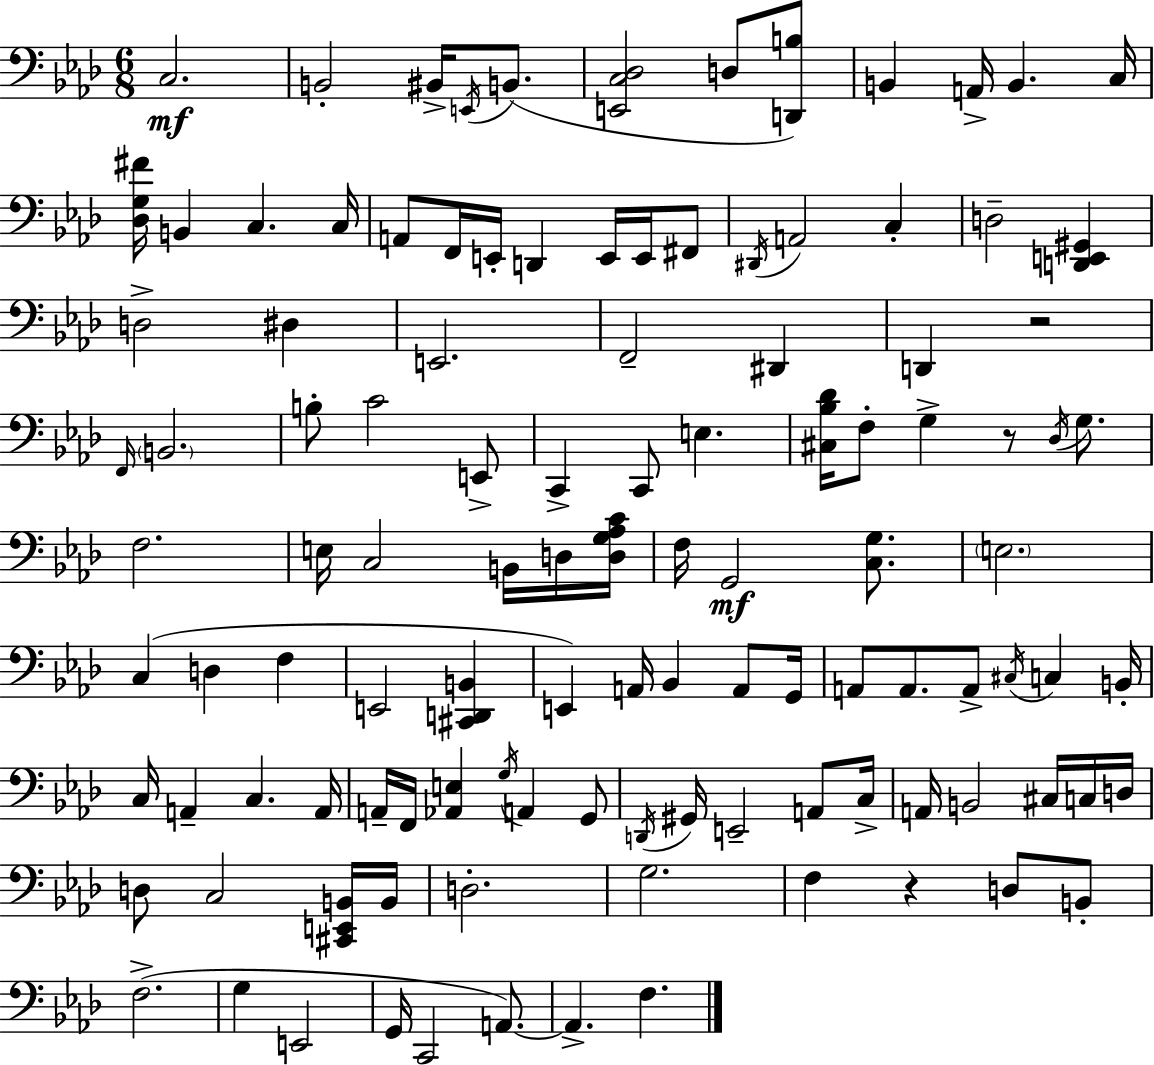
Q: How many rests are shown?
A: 3